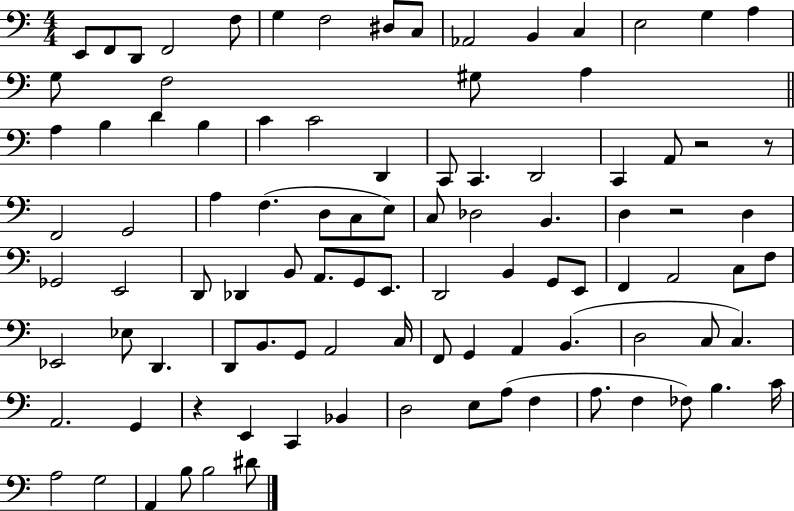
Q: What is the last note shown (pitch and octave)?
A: D#4